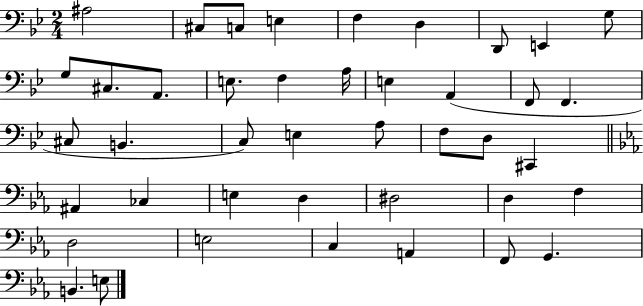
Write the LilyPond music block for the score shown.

{
  \clef bass
  \numericTimeSignature
  \time 2/4
  \key bes \major
  ais2 | cis8 c8 e4 | f4 d4 | d,8 e,4 g8 | \break g8 cis8. a,8. | e8. f4 a16 | e4 a,4( | f,8 f,4. | \break cis8 b,4. | c8) e4 a8 | f8 d8 cis,4 | \bar "||" \break \key ees \major ais,4 ces4 | e4 d4 | dis2 | d4 f4 | \break d2 | e2 | c4 a,4 | f,8 g,4. | \break b,4. e8 | \bar "|."
}